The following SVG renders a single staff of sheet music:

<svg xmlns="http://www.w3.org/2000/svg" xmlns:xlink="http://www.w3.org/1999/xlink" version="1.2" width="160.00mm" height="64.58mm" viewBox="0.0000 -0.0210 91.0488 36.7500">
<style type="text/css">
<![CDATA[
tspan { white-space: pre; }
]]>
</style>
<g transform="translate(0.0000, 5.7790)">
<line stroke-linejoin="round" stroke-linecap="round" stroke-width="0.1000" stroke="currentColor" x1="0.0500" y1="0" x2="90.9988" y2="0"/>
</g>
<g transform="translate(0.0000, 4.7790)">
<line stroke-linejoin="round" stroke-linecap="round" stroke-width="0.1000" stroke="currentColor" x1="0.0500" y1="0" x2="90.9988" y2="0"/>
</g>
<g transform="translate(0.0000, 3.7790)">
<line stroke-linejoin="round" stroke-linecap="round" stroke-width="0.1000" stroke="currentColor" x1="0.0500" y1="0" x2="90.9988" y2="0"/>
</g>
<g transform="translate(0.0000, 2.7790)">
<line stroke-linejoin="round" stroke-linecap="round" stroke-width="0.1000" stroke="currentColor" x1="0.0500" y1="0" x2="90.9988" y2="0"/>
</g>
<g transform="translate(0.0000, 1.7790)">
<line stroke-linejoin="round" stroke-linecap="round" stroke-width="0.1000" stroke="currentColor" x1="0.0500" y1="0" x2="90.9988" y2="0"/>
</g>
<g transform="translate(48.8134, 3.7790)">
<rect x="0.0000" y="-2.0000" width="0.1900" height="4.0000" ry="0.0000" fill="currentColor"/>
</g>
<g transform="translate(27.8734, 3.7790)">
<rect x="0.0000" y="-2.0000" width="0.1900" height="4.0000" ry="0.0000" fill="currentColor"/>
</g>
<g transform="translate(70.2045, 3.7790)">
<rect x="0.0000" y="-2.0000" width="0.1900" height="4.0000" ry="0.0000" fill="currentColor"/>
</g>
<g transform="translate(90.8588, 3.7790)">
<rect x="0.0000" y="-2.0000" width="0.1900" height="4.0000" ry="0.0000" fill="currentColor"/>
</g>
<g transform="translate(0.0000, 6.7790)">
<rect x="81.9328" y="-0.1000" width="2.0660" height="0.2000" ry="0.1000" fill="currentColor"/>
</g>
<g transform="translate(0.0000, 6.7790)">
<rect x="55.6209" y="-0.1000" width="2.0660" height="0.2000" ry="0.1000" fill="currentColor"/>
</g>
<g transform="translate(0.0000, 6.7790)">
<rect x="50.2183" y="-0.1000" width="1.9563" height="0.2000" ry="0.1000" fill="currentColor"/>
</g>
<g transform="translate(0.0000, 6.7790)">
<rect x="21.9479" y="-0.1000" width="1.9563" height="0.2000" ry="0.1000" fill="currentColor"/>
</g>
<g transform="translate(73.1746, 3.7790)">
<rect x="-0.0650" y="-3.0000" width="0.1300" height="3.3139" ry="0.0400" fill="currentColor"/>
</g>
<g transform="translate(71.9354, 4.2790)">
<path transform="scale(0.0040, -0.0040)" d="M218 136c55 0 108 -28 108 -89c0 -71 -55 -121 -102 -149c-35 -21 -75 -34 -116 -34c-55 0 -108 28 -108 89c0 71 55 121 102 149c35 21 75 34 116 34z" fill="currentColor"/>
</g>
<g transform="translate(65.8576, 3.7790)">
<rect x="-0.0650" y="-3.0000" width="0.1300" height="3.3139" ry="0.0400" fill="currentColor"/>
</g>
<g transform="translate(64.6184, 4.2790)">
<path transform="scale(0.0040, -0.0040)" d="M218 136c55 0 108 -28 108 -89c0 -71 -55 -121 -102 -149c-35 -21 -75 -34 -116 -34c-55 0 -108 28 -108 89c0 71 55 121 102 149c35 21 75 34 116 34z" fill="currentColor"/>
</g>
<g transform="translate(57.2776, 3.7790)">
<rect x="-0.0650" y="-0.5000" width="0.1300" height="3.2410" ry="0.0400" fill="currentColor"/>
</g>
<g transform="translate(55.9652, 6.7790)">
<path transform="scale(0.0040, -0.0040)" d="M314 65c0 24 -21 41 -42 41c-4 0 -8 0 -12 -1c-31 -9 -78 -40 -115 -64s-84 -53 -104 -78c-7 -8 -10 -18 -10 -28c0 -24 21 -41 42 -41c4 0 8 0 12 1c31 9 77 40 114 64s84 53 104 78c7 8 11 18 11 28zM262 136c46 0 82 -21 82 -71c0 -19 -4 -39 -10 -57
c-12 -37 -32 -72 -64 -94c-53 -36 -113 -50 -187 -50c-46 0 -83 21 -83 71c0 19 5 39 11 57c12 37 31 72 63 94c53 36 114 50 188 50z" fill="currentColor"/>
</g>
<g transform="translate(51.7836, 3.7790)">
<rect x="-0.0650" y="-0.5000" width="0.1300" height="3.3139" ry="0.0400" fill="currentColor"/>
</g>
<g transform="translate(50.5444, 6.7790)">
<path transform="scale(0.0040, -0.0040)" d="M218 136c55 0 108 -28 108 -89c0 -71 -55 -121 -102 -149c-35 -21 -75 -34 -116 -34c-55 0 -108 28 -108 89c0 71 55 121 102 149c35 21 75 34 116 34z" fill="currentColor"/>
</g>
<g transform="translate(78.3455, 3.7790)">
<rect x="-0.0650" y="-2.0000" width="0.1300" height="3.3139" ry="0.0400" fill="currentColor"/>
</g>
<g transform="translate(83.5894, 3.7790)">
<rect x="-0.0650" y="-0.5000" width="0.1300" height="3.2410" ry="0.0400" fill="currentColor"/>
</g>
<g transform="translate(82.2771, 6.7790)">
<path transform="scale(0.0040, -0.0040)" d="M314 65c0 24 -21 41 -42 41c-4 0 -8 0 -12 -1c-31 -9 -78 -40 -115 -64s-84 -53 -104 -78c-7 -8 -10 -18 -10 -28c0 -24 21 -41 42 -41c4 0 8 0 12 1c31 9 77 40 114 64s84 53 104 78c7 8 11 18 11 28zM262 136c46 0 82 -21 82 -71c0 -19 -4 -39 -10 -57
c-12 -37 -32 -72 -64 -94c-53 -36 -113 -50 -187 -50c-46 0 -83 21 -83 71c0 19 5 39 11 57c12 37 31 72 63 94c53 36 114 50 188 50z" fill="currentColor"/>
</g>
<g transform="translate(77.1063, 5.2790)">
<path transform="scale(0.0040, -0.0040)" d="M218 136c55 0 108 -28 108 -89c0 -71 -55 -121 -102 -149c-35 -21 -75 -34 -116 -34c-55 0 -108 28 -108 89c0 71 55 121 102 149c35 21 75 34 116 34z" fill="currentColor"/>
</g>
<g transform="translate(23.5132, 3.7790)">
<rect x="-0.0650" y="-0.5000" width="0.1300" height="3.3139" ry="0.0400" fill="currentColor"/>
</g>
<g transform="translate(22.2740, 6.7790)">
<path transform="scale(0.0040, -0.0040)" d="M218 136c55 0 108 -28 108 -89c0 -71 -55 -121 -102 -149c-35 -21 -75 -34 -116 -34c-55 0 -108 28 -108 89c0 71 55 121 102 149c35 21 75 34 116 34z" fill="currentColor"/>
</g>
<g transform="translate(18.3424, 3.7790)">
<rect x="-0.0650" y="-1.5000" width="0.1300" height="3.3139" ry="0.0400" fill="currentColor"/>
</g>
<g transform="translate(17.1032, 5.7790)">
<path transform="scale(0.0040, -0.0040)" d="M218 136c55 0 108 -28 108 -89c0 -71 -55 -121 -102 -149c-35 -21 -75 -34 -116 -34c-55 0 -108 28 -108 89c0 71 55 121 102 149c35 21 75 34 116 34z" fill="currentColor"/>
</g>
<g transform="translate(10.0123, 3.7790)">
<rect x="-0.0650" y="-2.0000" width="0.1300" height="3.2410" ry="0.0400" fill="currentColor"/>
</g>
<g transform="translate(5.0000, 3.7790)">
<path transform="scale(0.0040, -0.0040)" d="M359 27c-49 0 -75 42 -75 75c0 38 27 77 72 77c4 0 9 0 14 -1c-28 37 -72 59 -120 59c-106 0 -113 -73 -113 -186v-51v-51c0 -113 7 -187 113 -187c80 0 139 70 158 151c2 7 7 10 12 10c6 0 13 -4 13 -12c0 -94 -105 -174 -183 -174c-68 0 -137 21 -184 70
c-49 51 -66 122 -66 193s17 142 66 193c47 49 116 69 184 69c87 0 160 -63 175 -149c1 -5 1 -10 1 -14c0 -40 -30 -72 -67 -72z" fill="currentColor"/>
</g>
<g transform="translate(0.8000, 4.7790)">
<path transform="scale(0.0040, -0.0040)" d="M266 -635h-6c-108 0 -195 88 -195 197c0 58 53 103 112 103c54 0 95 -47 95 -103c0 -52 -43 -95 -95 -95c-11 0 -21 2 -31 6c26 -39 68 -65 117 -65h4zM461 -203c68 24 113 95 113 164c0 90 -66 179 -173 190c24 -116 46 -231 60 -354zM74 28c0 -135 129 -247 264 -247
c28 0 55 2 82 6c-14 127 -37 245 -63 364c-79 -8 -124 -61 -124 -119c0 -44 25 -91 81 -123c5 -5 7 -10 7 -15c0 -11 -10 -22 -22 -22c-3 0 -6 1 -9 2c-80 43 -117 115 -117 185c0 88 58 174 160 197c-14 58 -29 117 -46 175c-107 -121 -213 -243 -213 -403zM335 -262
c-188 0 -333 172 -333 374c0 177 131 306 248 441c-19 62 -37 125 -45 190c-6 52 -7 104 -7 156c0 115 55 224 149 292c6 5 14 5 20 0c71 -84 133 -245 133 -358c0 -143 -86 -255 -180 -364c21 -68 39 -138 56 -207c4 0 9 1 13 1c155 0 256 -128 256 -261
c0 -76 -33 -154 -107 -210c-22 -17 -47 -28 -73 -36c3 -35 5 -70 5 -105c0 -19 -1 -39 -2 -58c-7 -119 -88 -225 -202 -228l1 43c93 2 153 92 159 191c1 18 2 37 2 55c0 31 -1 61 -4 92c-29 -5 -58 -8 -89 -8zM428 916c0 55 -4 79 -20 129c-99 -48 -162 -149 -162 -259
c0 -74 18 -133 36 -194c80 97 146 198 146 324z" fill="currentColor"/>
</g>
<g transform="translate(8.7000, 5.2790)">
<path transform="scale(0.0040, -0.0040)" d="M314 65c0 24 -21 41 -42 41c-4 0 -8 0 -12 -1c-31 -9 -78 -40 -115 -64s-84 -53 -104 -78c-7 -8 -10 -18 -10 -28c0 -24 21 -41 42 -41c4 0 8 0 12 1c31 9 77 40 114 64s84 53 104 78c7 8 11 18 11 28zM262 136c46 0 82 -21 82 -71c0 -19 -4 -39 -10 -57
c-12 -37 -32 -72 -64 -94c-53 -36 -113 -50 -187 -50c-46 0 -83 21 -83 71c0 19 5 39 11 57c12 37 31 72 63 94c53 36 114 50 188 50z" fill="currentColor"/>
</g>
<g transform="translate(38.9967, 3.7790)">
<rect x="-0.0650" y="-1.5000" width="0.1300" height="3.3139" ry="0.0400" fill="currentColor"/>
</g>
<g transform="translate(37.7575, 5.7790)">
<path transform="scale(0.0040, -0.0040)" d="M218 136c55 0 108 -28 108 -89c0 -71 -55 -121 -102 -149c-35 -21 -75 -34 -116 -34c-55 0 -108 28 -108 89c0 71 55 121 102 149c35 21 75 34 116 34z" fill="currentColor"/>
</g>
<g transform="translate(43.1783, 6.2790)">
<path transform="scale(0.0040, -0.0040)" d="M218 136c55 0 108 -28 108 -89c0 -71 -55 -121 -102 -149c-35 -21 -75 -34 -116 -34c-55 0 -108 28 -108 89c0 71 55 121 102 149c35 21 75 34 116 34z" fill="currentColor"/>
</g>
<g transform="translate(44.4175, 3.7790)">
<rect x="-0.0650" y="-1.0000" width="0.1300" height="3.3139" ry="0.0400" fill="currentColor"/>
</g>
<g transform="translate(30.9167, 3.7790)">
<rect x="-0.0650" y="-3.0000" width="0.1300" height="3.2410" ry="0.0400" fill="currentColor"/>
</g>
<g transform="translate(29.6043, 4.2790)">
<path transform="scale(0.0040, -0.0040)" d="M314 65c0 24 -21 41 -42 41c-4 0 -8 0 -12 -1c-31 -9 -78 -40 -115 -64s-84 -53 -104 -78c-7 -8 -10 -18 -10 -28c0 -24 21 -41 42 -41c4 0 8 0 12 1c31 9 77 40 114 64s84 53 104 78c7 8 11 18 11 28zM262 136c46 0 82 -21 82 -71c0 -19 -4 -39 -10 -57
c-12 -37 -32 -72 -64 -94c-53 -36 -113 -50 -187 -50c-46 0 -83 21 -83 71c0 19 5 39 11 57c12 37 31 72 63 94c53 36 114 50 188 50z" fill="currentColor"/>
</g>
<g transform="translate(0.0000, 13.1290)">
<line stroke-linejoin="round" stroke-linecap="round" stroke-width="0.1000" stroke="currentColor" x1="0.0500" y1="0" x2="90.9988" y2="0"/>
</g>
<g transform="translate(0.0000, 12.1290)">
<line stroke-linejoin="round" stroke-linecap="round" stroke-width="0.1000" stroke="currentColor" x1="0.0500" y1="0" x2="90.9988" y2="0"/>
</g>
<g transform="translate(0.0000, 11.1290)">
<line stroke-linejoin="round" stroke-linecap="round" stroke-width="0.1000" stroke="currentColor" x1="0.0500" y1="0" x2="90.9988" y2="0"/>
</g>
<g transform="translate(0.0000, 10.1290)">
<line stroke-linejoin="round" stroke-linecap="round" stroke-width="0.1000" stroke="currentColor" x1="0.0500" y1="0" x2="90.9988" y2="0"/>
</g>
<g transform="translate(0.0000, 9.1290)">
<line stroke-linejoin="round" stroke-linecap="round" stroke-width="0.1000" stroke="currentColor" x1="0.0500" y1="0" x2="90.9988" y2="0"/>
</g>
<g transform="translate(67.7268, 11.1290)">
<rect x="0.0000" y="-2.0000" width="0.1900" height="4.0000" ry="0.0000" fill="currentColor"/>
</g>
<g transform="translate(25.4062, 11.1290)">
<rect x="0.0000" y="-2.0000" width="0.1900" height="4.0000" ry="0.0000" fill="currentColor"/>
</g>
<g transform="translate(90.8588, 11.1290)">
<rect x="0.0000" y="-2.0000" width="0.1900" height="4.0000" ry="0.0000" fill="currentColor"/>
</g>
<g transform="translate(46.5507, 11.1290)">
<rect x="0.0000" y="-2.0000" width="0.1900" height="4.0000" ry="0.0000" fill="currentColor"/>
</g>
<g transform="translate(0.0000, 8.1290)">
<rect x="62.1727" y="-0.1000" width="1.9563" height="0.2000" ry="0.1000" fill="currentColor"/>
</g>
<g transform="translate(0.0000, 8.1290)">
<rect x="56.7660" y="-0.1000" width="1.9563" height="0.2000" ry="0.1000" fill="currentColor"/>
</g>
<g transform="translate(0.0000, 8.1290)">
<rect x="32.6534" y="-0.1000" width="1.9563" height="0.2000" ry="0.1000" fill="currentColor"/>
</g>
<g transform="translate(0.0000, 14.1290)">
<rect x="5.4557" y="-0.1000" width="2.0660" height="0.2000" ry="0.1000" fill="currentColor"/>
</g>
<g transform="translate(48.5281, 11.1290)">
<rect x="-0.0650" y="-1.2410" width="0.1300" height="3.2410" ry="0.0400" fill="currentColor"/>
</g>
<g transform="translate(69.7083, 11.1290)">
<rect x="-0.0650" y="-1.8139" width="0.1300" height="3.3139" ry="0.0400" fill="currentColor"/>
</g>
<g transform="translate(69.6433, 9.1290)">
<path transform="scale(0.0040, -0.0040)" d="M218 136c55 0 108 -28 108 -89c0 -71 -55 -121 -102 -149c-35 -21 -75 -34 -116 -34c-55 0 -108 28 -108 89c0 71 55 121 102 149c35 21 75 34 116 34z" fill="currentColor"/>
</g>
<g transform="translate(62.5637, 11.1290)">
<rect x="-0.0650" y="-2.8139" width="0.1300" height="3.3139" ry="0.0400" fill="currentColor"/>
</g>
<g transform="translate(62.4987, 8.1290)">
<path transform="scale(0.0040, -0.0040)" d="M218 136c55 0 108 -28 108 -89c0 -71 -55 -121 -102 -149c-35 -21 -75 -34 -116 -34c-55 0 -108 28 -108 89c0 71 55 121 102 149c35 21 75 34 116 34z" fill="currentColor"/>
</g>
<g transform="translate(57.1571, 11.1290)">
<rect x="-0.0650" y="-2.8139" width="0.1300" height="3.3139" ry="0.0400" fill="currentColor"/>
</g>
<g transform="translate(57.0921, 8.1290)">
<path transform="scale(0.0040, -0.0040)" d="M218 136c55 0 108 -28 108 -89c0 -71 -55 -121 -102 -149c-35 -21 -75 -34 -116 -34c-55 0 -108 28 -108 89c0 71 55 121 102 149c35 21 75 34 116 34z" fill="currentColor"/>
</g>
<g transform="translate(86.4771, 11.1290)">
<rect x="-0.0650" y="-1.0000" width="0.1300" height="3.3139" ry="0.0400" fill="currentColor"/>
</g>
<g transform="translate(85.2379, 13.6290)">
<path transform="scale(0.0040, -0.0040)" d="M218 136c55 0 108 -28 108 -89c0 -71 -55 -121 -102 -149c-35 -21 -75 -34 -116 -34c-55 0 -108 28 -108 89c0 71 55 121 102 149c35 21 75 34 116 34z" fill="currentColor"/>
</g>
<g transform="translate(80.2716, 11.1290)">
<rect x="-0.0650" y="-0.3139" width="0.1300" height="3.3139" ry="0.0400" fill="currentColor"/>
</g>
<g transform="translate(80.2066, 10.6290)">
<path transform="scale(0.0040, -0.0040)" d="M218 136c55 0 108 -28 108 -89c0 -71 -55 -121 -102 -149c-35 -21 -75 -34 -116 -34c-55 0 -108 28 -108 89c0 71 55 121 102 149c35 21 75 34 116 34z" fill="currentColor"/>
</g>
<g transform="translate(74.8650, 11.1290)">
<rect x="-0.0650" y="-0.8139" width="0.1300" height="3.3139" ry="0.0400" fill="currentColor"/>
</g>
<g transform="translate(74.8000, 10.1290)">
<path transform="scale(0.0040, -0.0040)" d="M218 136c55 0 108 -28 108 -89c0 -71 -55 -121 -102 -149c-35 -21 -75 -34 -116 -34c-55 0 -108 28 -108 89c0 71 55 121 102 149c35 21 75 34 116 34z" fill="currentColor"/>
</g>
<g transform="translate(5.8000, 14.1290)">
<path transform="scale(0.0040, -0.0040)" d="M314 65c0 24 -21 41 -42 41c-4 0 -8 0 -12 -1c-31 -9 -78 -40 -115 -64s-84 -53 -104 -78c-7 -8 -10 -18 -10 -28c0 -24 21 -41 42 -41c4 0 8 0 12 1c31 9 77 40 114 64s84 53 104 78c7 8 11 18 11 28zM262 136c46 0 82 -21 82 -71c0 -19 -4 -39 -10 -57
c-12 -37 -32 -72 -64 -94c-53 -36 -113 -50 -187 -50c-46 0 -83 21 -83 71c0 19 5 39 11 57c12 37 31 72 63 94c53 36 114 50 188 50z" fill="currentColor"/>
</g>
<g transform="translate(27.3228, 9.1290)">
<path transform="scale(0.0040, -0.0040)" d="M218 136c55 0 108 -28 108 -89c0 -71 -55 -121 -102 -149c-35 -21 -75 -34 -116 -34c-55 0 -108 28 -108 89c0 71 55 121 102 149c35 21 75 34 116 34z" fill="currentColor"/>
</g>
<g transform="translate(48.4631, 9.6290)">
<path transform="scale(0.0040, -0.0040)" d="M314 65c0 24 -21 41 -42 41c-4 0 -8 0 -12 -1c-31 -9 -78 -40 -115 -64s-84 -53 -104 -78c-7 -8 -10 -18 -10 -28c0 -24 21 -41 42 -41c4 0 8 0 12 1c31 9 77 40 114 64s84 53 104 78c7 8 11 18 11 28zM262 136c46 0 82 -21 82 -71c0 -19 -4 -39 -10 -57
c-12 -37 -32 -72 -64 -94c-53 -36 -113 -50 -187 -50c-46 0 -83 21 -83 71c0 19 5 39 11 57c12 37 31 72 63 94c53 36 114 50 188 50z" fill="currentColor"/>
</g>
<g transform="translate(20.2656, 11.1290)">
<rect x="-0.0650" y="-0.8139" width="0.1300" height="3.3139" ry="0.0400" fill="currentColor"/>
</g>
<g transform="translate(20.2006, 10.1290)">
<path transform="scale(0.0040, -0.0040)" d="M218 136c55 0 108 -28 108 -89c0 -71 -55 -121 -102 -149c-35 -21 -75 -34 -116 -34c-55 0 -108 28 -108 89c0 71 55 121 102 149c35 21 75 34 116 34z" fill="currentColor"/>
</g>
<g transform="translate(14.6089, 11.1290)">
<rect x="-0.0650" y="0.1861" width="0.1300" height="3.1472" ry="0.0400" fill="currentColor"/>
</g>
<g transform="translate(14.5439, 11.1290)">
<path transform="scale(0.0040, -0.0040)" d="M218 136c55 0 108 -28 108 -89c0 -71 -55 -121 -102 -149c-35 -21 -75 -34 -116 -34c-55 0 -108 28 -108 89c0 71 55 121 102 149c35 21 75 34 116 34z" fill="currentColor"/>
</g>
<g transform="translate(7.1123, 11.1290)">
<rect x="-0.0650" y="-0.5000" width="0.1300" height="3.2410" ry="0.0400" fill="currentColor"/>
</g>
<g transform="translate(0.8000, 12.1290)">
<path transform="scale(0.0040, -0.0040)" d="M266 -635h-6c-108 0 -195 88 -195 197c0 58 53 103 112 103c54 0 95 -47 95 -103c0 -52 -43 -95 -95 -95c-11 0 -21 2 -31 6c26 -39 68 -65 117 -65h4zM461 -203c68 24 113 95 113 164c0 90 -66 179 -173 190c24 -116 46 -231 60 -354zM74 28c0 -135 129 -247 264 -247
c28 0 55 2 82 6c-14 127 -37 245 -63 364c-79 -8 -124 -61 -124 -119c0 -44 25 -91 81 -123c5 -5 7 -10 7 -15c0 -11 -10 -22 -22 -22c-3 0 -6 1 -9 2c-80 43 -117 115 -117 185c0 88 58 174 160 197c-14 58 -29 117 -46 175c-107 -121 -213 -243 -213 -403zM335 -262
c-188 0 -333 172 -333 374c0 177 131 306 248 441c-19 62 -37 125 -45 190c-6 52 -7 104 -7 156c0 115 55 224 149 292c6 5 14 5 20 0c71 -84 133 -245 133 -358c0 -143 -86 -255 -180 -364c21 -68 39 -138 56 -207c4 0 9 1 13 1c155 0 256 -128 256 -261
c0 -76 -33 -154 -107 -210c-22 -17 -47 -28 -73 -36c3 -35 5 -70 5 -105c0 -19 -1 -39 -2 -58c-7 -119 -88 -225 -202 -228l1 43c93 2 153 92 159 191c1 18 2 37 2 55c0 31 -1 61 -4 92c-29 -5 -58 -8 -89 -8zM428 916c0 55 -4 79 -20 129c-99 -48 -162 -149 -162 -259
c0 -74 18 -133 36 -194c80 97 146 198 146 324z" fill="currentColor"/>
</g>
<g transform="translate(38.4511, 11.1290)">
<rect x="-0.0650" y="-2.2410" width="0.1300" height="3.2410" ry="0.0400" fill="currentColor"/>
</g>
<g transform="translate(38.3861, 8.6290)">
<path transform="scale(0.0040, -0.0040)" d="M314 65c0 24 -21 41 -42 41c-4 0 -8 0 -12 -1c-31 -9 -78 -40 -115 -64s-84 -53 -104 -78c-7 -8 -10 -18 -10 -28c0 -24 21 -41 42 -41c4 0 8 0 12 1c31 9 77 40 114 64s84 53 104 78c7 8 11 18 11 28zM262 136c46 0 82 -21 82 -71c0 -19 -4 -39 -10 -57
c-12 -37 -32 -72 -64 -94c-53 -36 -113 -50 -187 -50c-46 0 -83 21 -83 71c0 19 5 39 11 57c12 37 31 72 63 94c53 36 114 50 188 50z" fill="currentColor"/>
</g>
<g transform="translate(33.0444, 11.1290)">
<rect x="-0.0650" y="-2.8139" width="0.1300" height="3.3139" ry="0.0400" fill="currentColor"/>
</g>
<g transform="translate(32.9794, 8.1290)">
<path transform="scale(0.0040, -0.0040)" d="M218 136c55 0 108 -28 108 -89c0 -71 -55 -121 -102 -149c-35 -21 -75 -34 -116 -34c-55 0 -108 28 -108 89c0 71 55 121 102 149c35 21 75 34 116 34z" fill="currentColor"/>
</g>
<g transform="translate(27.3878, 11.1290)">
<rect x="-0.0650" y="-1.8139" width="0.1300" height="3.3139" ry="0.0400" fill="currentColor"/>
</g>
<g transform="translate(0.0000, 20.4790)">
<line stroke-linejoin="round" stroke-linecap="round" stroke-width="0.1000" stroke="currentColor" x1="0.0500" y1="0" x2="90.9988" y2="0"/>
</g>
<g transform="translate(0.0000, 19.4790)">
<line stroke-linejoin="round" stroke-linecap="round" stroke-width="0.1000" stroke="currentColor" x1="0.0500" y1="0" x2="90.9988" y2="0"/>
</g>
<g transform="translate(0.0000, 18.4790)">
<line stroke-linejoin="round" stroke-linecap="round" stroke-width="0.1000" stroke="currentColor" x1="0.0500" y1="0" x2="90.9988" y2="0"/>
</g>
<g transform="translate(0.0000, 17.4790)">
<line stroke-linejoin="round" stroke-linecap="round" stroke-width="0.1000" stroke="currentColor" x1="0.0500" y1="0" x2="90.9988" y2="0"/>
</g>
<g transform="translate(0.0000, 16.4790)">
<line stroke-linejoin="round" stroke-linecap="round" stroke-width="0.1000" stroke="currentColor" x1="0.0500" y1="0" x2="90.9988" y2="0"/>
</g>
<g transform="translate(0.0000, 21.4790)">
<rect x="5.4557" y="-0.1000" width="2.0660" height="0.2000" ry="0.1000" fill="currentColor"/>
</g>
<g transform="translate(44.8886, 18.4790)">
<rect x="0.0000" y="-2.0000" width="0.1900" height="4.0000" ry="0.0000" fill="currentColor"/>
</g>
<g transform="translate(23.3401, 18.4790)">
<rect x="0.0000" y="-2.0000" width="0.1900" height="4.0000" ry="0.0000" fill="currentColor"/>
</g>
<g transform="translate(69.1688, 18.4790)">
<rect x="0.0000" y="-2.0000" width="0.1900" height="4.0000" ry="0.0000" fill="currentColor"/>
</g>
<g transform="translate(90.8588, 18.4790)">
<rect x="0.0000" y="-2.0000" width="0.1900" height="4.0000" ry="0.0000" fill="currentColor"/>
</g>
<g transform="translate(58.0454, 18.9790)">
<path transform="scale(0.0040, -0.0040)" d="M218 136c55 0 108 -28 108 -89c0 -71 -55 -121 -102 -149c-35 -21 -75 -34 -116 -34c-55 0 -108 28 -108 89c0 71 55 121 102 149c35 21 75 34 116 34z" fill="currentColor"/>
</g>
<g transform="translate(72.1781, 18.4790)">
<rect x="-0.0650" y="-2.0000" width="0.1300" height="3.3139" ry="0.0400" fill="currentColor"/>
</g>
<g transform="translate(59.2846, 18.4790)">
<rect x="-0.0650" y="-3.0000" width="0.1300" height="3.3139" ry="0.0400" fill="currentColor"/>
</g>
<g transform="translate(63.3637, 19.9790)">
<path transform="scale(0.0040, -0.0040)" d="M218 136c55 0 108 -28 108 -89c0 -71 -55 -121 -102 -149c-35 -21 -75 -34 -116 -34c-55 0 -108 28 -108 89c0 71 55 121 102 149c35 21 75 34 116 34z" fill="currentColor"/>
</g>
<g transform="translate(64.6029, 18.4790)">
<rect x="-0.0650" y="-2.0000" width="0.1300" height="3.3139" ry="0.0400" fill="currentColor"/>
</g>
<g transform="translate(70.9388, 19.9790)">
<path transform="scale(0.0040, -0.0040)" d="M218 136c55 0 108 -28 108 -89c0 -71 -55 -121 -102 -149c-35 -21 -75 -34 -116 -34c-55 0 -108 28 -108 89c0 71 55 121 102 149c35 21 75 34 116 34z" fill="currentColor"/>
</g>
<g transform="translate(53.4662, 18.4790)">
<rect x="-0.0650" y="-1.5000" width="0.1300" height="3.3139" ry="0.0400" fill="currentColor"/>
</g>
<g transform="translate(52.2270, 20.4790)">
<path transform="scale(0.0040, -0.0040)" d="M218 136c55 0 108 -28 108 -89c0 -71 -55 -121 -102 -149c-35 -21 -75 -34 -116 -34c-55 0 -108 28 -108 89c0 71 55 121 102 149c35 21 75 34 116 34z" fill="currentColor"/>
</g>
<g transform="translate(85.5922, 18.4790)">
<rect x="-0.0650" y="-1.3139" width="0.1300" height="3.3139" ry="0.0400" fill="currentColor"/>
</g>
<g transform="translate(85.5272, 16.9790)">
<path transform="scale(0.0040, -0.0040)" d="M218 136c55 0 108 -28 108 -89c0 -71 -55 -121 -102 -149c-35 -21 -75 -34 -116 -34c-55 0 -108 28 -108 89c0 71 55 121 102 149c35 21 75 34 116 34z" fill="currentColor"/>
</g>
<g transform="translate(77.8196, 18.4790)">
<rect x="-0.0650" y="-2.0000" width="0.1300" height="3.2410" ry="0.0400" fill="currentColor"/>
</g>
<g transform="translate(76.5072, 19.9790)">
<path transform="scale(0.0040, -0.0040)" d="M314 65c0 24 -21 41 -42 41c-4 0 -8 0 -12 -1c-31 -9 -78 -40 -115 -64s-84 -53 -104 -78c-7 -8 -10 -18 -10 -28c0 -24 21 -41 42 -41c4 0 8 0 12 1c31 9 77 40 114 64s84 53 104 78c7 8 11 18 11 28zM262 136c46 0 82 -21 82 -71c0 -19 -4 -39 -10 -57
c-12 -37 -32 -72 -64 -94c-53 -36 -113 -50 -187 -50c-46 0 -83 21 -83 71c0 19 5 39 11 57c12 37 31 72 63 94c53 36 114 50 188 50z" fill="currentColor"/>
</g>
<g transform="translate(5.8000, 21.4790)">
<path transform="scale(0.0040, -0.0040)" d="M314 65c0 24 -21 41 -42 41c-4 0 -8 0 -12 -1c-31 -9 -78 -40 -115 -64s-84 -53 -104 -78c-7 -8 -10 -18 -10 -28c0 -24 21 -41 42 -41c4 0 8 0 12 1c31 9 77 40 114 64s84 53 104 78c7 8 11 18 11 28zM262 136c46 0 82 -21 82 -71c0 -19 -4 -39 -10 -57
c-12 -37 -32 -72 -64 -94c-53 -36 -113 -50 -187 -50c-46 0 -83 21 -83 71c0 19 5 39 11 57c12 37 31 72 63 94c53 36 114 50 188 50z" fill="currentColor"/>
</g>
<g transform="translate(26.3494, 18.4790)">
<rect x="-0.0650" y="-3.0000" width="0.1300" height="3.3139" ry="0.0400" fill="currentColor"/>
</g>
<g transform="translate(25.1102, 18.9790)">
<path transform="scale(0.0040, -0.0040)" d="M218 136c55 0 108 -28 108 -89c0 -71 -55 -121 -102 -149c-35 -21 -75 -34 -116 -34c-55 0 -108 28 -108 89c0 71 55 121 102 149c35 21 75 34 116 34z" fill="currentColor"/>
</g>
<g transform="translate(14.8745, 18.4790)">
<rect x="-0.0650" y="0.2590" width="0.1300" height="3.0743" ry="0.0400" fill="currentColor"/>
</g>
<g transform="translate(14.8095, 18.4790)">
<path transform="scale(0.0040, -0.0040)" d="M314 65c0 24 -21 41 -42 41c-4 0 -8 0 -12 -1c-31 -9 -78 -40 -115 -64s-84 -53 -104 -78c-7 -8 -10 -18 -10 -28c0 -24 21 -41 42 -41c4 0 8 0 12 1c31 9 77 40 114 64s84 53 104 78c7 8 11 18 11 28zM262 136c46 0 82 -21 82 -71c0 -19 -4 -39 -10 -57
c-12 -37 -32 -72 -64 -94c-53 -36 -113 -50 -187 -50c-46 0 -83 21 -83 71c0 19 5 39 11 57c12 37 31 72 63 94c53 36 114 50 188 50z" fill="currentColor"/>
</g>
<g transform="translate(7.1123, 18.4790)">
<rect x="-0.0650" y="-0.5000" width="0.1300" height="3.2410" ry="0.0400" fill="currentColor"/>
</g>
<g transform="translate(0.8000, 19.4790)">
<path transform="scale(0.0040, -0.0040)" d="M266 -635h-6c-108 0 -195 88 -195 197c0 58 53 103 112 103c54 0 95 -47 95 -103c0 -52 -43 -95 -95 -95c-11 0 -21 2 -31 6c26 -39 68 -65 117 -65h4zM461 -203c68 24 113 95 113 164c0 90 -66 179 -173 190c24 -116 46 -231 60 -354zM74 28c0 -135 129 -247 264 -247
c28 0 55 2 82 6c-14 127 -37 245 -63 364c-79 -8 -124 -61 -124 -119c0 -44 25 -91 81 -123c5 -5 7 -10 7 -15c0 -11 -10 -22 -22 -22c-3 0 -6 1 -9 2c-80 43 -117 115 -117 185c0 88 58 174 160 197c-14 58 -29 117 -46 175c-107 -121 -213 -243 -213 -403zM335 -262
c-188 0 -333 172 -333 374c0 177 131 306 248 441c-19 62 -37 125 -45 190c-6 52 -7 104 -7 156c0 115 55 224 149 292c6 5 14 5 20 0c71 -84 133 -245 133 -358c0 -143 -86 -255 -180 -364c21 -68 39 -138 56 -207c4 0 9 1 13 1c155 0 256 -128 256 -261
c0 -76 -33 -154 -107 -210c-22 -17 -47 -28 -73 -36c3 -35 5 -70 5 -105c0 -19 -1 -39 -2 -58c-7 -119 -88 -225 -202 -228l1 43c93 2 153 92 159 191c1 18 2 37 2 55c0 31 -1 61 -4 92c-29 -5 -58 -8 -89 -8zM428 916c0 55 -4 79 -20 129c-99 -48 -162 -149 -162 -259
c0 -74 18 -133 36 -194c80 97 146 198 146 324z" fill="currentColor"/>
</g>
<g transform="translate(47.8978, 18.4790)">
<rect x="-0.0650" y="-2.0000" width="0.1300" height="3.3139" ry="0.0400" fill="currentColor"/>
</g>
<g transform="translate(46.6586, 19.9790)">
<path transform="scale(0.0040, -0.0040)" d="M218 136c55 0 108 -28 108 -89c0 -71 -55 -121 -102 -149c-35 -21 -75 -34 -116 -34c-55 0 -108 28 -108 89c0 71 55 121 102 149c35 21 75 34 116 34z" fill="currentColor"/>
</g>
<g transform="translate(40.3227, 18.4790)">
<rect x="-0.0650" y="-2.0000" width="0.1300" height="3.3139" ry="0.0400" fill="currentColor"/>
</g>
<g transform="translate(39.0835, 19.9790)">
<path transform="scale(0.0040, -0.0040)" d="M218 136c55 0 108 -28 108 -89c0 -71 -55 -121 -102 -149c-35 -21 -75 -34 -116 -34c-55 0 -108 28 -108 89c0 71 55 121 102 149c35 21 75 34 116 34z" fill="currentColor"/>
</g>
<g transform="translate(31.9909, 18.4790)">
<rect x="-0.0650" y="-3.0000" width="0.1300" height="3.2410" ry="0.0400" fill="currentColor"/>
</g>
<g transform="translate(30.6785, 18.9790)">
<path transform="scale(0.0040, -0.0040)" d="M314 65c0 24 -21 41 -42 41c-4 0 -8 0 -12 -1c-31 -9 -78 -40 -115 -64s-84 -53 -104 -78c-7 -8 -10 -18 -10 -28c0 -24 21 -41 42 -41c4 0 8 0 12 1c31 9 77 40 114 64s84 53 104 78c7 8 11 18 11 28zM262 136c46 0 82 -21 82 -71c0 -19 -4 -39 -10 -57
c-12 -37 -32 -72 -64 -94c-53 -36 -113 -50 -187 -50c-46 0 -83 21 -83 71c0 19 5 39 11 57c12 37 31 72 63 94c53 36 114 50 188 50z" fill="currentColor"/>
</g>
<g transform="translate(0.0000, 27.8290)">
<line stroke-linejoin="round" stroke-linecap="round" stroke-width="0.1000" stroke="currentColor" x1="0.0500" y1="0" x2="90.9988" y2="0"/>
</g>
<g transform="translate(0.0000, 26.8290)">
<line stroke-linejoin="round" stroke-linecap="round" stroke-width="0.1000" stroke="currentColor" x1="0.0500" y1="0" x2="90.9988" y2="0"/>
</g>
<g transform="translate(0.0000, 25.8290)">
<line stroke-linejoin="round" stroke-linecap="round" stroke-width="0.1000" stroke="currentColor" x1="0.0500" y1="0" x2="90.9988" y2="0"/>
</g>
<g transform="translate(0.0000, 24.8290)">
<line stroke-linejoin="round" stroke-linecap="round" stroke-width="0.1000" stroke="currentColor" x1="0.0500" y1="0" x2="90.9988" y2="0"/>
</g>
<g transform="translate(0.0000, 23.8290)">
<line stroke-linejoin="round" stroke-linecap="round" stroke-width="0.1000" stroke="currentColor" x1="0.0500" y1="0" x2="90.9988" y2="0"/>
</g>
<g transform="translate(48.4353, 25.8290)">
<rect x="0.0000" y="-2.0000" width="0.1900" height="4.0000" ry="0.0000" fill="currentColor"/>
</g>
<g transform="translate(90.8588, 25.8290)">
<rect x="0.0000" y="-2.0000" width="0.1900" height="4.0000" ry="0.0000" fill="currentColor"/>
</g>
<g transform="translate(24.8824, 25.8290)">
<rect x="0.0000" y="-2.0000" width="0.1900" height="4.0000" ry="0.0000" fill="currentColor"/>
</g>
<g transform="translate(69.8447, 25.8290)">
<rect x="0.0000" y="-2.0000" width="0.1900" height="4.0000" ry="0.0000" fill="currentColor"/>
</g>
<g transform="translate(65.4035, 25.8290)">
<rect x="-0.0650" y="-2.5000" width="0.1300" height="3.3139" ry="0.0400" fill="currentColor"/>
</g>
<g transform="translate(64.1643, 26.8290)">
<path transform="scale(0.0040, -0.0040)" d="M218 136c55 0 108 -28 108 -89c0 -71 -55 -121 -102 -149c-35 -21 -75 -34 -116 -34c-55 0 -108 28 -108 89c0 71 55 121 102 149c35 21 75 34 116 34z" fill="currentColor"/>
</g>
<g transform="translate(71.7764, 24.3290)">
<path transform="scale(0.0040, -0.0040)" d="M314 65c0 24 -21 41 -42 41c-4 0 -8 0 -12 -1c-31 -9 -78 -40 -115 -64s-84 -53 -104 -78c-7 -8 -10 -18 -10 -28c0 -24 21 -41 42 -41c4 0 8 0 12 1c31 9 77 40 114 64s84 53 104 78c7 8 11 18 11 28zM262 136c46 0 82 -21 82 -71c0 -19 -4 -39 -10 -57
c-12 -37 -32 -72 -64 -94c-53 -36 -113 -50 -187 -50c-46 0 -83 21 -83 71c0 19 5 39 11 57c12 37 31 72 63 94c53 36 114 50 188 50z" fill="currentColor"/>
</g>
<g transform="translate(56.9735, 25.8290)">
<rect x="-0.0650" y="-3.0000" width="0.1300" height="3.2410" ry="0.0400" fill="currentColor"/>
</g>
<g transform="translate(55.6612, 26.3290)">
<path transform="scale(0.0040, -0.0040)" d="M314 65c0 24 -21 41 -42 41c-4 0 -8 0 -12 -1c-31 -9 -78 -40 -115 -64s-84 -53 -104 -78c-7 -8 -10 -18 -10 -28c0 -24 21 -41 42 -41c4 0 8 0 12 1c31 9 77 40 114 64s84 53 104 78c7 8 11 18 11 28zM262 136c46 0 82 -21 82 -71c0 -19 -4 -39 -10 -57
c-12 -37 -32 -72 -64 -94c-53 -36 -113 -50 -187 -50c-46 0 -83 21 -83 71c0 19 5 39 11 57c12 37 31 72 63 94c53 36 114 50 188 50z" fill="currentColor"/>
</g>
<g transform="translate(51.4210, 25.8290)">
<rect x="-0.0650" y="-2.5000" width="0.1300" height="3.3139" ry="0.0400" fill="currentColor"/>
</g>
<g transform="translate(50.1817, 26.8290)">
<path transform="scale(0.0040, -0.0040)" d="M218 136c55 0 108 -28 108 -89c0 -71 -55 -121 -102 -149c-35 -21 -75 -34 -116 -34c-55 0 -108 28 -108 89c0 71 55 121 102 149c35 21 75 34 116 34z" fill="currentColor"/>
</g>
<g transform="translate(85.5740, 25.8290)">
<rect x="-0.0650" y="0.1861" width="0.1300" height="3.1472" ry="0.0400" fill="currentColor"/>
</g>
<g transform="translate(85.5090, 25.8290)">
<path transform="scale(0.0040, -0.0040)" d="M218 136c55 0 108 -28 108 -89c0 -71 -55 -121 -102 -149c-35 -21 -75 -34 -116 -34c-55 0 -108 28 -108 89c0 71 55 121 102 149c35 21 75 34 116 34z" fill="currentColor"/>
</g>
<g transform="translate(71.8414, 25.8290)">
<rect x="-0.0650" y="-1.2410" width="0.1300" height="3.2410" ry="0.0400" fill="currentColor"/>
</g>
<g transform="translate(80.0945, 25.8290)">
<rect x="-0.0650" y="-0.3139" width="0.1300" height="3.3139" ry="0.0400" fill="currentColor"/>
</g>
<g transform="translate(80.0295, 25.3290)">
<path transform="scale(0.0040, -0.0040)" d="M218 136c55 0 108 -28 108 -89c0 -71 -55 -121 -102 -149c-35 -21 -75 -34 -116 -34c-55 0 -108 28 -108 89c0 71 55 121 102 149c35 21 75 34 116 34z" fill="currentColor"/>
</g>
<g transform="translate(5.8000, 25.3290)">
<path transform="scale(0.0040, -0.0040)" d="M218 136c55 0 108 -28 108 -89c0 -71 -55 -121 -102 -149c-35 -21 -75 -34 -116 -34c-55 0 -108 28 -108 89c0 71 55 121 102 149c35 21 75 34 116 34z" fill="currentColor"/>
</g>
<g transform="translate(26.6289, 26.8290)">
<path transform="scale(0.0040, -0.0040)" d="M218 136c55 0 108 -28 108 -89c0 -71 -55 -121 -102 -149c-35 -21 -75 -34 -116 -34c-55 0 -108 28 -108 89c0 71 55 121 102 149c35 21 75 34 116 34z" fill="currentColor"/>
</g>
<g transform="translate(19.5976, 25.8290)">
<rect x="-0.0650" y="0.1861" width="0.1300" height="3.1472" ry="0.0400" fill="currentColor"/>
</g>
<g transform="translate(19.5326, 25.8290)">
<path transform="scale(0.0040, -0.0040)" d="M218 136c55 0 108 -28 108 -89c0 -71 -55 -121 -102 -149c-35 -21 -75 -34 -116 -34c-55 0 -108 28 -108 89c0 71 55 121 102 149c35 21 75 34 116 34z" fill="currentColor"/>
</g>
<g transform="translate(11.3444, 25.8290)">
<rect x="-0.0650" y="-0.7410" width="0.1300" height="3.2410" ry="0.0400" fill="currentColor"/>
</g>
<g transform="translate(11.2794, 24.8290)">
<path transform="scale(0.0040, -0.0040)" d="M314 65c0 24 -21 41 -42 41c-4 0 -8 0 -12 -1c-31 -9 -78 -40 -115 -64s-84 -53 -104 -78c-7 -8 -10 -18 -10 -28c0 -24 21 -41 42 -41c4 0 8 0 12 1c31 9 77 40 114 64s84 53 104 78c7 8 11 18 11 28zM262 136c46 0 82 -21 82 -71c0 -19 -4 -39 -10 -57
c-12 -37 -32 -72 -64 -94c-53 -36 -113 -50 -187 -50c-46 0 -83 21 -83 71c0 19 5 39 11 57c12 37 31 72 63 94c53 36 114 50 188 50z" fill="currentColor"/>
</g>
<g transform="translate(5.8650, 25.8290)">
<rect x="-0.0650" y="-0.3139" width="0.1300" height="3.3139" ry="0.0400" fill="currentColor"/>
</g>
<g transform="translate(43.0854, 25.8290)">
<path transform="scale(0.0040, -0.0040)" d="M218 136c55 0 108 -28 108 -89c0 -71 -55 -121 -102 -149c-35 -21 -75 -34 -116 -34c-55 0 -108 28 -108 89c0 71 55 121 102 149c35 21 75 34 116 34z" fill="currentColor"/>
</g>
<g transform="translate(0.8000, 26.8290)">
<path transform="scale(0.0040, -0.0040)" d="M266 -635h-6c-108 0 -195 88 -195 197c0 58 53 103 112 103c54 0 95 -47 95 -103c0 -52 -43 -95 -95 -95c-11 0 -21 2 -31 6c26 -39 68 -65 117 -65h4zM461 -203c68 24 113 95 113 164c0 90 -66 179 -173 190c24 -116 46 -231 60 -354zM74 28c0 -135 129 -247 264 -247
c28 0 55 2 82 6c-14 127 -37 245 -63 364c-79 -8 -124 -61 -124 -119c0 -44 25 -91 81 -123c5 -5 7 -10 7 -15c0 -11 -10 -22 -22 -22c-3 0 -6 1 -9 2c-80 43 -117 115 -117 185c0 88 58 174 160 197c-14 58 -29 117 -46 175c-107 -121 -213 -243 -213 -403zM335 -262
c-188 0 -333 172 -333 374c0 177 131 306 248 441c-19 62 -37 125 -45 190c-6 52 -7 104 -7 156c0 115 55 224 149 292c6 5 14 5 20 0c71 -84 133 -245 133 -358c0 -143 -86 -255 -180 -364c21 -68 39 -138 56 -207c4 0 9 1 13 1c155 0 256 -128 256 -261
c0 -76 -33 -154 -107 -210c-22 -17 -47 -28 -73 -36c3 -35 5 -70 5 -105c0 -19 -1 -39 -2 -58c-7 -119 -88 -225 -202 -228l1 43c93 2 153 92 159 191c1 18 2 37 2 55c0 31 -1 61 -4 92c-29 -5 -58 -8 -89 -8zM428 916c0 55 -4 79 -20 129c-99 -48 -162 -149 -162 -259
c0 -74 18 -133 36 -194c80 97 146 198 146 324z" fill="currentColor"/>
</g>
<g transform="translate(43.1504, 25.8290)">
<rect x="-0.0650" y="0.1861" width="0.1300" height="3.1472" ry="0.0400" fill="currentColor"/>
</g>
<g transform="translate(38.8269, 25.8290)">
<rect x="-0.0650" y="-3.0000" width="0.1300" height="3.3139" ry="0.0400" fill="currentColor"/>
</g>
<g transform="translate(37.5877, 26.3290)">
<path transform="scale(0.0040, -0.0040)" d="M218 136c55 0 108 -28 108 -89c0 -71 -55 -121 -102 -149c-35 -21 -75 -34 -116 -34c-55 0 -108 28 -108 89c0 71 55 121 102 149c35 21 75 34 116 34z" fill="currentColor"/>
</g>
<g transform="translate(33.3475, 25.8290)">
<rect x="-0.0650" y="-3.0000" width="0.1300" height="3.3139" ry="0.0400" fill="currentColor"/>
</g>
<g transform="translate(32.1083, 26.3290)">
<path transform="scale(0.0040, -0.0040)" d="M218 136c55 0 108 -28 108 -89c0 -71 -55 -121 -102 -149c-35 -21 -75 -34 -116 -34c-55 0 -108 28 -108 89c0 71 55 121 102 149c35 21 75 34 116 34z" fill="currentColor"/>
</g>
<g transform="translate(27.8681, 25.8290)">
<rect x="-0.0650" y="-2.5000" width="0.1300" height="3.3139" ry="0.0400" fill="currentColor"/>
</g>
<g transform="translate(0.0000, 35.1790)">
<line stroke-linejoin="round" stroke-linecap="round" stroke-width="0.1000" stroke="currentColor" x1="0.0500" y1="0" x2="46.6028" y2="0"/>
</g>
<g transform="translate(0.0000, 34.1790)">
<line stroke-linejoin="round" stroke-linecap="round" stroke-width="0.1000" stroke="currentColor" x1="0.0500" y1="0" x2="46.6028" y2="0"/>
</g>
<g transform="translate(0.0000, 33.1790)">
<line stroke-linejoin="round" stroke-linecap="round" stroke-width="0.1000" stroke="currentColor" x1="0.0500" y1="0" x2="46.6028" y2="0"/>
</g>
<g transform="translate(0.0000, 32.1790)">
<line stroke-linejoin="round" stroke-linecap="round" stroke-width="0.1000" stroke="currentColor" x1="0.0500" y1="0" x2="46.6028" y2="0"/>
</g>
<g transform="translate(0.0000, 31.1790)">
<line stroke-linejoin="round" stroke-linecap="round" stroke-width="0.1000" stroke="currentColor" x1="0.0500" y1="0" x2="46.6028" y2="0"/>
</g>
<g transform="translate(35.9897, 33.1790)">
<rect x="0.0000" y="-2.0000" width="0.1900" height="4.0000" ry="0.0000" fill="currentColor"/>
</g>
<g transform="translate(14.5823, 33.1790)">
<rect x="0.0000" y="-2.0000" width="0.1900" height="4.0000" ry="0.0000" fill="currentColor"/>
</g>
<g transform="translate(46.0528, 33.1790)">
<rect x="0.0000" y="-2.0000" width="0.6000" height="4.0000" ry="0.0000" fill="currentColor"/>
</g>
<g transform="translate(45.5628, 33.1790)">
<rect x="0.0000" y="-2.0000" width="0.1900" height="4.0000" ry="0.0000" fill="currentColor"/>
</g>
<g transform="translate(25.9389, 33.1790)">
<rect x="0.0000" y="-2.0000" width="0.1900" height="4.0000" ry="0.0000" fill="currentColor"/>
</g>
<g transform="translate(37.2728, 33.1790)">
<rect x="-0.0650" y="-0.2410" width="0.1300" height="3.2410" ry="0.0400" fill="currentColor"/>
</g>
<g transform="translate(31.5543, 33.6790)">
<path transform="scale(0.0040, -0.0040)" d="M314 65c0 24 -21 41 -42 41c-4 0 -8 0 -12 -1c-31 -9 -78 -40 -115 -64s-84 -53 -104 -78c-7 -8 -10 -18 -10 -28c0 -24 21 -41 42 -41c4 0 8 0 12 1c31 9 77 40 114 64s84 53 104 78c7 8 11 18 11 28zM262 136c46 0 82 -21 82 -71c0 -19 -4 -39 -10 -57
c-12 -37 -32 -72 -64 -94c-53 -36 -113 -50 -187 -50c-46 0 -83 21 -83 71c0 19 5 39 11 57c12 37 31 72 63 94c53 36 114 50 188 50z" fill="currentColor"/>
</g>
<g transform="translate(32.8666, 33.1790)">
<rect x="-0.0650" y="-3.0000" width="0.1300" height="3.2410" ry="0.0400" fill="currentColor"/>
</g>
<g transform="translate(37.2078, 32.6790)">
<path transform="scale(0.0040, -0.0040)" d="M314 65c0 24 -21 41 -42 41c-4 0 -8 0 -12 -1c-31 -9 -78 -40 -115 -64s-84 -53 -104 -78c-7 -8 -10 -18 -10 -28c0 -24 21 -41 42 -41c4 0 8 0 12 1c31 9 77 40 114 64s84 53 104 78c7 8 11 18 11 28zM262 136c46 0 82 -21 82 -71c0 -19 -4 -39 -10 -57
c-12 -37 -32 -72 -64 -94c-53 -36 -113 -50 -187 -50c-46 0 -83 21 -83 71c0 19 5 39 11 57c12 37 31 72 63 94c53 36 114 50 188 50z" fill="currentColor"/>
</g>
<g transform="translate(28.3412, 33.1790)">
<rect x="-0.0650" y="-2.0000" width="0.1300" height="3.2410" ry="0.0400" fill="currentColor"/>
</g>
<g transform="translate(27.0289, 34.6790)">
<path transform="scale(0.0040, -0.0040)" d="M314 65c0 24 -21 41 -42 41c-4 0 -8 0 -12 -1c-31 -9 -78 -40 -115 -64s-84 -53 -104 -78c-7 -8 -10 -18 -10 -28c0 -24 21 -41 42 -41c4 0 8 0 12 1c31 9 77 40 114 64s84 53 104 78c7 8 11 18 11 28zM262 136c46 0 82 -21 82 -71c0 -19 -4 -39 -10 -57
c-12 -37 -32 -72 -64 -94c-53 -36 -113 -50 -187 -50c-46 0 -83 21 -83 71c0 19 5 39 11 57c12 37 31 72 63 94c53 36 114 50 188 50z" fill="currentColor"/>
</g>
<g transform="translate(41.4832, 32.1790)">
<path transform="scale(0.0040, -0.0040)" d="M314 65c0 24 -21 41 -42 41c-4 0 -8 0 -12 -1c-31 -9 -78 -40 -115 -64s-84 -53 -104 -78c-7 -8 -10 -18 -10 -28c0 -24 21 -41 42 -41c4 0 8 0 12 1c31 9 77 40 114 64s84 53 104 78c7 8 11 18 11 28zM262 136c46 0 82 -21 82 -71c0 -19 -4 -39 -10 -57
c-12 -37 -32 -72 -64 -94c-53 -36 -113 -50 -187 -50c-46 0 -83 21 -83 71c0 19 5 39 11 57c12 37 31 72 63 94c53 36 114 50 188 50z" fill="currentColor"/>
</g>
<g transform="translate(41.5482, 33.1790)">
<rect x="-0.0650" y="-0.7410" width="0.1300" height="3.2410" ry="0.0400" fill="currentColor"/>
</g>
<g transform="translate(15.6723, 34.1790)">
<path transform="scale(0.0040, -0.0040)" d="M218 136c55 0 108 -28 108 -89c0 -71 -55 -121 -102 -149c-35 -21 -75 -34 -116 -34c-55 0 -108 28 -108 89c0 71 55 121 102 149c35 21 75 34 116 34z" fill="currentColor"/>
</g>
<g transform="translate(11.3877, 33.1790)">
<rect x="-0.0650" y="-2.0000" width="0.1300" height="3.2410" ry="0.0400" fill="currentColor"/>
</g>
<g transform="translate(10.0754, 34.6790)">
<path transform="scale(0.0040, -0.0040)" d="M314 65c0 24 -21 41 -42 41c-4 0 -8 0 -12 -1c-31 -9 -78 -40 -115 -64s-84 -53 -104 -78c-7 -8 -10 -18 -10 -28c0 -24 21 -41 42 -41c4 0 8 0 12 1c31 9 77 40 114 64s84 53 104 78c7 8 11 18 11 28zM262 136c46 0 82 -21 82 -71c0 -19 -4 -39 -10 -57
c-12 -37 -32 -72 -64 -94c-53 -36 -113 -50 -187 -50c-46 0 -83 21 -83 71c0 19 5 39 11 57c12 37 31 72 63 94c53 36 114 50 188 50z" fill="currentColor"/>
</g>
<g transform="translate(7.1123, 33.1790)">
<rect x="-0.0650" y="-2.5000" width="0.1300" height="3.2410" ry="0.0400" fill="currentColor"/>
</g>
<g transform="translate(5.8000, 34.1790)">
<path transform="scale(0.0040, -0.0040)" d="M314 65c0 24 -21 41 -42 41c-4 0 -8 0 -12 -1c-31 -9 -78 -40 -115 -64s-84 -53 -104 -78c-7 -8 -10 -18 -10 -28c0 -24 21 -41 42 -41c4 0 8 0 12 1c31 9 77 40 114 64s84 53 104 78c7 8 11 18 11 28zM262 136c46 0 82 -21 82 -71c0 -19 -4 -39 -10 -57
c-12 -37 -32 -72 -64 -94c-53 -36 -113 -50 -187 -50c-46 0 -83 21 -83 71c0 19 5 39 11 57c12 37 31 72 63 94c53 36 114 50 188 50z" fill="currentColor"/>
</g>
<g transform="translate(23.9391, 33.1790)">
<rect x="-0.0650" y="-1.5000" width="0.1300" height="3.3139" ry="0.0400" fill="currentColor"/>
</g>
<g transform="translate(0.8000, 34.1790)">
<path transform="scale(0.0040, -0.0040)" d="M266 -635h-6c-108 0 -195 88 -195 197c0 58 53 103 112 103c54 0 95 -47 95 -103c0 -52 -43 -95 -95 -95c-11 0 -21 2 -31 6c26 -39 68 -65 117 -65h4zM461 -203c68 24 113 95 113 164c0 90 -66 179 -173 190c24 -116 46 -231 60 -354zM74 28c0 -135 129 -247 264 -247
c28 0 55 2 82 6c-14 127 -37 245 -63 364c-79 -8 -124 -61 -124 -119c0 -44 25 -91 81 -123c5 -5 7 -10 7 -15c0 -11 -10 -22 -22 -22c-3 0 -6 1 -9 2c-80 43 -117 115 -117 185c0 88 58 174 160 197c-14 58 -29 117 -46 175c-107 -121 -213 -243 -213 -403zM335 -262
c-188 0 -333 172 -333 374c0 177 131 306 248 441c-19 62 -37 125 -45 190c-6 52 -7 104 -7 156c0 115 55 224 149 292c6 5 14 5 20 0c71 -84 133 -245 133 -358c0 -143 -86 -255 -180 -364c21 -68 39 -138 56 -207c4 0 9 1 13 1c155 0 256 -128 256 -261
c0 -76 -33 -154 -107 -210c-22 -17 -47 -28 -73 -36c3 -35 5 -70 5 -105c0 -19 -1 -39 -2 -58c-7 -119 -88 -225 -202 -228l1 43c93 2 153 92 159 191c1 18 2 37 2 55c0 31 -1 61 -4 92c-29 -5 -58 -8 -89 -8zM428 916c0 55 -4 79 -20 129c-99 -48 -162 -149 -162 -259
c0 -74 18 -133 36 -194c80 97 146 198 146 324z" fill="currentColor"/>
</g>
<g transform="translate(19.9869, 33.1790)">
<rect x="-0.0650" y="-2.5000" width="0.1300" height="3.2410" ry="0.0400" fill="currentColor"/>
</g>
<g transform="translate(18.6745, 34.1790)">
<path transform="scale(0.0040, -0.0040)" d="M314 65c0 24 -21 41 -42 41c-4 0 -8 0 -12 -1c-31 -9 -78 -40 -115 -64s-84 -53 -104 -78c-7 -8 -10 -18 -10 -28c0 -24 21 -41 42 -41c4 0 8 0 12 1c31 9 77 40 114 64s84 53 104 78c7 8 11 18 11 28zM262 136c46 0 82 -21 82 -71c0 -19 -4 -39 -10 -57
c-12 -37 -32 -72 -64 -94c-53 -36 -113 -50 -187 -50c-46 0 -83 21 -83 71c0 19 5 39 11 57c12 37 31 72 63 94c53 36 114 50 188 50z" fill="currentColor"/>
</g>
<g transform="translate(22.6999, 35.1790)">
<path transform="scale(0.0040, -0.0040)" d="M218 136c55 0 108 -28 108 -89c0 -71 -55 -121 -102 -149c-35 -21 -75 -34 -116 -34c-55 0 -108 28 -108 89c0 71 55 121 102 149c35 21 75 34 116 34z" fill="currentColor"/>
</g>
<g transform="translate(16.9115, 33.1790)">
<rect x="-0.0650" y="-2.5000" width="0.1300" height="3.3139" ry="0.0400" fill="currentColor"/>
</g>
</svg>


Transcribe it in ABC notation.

X:1
T:
M:C
L:1/8
K:C
F4 E2 C2 | A4 E2 D2 | C2 C4 A2 | A2 F2 C4 |
C4 B2 d2 | f2 a2 g4 | e4 a2 a2 | f2 d2 c2 D2 |
C4 B4 | A2 A4 F2 | F2 E2 A2 F2 | F2 F4 e2 |
c2 d4 B2 | G2 A2 A2 B2 | G2 A4 G2 | e4 c2 B2 |
G4 F4 | G2 G4 E2 | F4 A4 | c4 d4 |]